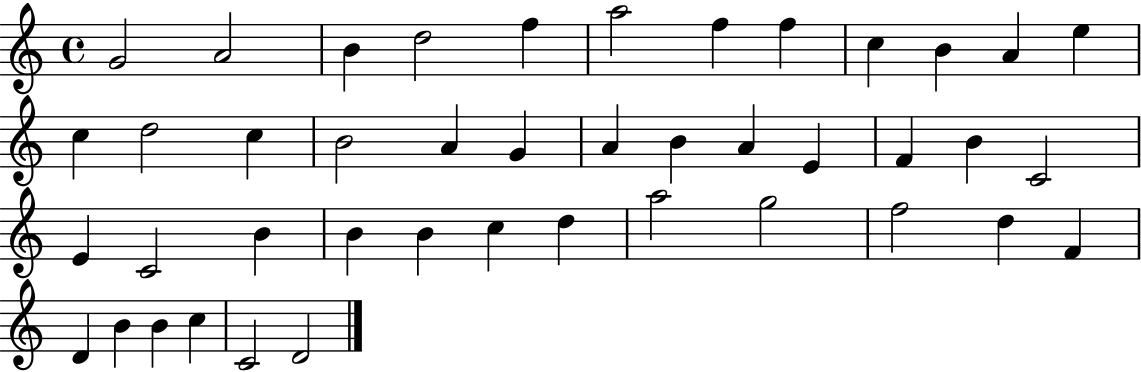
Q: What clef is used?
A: treble